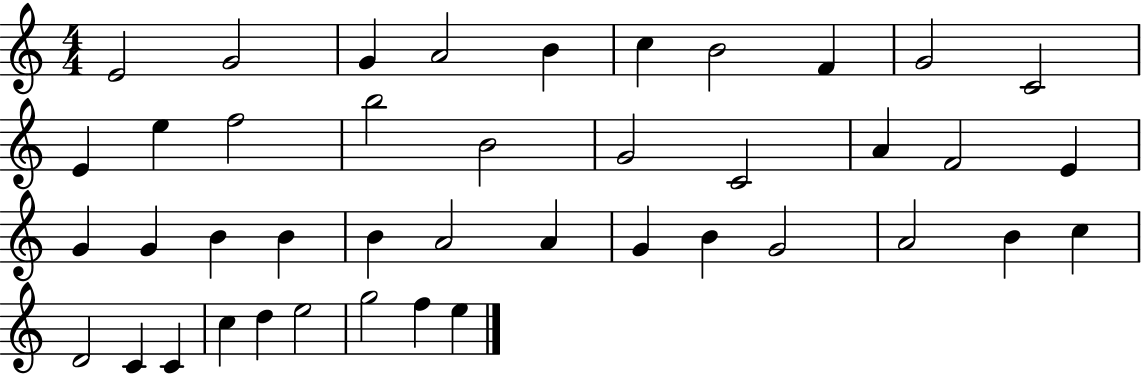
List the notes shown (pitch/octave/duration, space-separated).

E4/h G4/h G4/q A4/h B4/q C5/q B4/h F4/q G4/h C4/h E4/q E5/q F5/h B5/h B4/h G4/h C4/h A4/q F4/h E4/q G4/q G4/q B4/q B4/q B4/q A4/h A4/q G4/q B4/q G4/h A4/h B4/q C5/q D4/h C4/q C4/q C5/q D5/q E5/h G5/h F5/q E5/q